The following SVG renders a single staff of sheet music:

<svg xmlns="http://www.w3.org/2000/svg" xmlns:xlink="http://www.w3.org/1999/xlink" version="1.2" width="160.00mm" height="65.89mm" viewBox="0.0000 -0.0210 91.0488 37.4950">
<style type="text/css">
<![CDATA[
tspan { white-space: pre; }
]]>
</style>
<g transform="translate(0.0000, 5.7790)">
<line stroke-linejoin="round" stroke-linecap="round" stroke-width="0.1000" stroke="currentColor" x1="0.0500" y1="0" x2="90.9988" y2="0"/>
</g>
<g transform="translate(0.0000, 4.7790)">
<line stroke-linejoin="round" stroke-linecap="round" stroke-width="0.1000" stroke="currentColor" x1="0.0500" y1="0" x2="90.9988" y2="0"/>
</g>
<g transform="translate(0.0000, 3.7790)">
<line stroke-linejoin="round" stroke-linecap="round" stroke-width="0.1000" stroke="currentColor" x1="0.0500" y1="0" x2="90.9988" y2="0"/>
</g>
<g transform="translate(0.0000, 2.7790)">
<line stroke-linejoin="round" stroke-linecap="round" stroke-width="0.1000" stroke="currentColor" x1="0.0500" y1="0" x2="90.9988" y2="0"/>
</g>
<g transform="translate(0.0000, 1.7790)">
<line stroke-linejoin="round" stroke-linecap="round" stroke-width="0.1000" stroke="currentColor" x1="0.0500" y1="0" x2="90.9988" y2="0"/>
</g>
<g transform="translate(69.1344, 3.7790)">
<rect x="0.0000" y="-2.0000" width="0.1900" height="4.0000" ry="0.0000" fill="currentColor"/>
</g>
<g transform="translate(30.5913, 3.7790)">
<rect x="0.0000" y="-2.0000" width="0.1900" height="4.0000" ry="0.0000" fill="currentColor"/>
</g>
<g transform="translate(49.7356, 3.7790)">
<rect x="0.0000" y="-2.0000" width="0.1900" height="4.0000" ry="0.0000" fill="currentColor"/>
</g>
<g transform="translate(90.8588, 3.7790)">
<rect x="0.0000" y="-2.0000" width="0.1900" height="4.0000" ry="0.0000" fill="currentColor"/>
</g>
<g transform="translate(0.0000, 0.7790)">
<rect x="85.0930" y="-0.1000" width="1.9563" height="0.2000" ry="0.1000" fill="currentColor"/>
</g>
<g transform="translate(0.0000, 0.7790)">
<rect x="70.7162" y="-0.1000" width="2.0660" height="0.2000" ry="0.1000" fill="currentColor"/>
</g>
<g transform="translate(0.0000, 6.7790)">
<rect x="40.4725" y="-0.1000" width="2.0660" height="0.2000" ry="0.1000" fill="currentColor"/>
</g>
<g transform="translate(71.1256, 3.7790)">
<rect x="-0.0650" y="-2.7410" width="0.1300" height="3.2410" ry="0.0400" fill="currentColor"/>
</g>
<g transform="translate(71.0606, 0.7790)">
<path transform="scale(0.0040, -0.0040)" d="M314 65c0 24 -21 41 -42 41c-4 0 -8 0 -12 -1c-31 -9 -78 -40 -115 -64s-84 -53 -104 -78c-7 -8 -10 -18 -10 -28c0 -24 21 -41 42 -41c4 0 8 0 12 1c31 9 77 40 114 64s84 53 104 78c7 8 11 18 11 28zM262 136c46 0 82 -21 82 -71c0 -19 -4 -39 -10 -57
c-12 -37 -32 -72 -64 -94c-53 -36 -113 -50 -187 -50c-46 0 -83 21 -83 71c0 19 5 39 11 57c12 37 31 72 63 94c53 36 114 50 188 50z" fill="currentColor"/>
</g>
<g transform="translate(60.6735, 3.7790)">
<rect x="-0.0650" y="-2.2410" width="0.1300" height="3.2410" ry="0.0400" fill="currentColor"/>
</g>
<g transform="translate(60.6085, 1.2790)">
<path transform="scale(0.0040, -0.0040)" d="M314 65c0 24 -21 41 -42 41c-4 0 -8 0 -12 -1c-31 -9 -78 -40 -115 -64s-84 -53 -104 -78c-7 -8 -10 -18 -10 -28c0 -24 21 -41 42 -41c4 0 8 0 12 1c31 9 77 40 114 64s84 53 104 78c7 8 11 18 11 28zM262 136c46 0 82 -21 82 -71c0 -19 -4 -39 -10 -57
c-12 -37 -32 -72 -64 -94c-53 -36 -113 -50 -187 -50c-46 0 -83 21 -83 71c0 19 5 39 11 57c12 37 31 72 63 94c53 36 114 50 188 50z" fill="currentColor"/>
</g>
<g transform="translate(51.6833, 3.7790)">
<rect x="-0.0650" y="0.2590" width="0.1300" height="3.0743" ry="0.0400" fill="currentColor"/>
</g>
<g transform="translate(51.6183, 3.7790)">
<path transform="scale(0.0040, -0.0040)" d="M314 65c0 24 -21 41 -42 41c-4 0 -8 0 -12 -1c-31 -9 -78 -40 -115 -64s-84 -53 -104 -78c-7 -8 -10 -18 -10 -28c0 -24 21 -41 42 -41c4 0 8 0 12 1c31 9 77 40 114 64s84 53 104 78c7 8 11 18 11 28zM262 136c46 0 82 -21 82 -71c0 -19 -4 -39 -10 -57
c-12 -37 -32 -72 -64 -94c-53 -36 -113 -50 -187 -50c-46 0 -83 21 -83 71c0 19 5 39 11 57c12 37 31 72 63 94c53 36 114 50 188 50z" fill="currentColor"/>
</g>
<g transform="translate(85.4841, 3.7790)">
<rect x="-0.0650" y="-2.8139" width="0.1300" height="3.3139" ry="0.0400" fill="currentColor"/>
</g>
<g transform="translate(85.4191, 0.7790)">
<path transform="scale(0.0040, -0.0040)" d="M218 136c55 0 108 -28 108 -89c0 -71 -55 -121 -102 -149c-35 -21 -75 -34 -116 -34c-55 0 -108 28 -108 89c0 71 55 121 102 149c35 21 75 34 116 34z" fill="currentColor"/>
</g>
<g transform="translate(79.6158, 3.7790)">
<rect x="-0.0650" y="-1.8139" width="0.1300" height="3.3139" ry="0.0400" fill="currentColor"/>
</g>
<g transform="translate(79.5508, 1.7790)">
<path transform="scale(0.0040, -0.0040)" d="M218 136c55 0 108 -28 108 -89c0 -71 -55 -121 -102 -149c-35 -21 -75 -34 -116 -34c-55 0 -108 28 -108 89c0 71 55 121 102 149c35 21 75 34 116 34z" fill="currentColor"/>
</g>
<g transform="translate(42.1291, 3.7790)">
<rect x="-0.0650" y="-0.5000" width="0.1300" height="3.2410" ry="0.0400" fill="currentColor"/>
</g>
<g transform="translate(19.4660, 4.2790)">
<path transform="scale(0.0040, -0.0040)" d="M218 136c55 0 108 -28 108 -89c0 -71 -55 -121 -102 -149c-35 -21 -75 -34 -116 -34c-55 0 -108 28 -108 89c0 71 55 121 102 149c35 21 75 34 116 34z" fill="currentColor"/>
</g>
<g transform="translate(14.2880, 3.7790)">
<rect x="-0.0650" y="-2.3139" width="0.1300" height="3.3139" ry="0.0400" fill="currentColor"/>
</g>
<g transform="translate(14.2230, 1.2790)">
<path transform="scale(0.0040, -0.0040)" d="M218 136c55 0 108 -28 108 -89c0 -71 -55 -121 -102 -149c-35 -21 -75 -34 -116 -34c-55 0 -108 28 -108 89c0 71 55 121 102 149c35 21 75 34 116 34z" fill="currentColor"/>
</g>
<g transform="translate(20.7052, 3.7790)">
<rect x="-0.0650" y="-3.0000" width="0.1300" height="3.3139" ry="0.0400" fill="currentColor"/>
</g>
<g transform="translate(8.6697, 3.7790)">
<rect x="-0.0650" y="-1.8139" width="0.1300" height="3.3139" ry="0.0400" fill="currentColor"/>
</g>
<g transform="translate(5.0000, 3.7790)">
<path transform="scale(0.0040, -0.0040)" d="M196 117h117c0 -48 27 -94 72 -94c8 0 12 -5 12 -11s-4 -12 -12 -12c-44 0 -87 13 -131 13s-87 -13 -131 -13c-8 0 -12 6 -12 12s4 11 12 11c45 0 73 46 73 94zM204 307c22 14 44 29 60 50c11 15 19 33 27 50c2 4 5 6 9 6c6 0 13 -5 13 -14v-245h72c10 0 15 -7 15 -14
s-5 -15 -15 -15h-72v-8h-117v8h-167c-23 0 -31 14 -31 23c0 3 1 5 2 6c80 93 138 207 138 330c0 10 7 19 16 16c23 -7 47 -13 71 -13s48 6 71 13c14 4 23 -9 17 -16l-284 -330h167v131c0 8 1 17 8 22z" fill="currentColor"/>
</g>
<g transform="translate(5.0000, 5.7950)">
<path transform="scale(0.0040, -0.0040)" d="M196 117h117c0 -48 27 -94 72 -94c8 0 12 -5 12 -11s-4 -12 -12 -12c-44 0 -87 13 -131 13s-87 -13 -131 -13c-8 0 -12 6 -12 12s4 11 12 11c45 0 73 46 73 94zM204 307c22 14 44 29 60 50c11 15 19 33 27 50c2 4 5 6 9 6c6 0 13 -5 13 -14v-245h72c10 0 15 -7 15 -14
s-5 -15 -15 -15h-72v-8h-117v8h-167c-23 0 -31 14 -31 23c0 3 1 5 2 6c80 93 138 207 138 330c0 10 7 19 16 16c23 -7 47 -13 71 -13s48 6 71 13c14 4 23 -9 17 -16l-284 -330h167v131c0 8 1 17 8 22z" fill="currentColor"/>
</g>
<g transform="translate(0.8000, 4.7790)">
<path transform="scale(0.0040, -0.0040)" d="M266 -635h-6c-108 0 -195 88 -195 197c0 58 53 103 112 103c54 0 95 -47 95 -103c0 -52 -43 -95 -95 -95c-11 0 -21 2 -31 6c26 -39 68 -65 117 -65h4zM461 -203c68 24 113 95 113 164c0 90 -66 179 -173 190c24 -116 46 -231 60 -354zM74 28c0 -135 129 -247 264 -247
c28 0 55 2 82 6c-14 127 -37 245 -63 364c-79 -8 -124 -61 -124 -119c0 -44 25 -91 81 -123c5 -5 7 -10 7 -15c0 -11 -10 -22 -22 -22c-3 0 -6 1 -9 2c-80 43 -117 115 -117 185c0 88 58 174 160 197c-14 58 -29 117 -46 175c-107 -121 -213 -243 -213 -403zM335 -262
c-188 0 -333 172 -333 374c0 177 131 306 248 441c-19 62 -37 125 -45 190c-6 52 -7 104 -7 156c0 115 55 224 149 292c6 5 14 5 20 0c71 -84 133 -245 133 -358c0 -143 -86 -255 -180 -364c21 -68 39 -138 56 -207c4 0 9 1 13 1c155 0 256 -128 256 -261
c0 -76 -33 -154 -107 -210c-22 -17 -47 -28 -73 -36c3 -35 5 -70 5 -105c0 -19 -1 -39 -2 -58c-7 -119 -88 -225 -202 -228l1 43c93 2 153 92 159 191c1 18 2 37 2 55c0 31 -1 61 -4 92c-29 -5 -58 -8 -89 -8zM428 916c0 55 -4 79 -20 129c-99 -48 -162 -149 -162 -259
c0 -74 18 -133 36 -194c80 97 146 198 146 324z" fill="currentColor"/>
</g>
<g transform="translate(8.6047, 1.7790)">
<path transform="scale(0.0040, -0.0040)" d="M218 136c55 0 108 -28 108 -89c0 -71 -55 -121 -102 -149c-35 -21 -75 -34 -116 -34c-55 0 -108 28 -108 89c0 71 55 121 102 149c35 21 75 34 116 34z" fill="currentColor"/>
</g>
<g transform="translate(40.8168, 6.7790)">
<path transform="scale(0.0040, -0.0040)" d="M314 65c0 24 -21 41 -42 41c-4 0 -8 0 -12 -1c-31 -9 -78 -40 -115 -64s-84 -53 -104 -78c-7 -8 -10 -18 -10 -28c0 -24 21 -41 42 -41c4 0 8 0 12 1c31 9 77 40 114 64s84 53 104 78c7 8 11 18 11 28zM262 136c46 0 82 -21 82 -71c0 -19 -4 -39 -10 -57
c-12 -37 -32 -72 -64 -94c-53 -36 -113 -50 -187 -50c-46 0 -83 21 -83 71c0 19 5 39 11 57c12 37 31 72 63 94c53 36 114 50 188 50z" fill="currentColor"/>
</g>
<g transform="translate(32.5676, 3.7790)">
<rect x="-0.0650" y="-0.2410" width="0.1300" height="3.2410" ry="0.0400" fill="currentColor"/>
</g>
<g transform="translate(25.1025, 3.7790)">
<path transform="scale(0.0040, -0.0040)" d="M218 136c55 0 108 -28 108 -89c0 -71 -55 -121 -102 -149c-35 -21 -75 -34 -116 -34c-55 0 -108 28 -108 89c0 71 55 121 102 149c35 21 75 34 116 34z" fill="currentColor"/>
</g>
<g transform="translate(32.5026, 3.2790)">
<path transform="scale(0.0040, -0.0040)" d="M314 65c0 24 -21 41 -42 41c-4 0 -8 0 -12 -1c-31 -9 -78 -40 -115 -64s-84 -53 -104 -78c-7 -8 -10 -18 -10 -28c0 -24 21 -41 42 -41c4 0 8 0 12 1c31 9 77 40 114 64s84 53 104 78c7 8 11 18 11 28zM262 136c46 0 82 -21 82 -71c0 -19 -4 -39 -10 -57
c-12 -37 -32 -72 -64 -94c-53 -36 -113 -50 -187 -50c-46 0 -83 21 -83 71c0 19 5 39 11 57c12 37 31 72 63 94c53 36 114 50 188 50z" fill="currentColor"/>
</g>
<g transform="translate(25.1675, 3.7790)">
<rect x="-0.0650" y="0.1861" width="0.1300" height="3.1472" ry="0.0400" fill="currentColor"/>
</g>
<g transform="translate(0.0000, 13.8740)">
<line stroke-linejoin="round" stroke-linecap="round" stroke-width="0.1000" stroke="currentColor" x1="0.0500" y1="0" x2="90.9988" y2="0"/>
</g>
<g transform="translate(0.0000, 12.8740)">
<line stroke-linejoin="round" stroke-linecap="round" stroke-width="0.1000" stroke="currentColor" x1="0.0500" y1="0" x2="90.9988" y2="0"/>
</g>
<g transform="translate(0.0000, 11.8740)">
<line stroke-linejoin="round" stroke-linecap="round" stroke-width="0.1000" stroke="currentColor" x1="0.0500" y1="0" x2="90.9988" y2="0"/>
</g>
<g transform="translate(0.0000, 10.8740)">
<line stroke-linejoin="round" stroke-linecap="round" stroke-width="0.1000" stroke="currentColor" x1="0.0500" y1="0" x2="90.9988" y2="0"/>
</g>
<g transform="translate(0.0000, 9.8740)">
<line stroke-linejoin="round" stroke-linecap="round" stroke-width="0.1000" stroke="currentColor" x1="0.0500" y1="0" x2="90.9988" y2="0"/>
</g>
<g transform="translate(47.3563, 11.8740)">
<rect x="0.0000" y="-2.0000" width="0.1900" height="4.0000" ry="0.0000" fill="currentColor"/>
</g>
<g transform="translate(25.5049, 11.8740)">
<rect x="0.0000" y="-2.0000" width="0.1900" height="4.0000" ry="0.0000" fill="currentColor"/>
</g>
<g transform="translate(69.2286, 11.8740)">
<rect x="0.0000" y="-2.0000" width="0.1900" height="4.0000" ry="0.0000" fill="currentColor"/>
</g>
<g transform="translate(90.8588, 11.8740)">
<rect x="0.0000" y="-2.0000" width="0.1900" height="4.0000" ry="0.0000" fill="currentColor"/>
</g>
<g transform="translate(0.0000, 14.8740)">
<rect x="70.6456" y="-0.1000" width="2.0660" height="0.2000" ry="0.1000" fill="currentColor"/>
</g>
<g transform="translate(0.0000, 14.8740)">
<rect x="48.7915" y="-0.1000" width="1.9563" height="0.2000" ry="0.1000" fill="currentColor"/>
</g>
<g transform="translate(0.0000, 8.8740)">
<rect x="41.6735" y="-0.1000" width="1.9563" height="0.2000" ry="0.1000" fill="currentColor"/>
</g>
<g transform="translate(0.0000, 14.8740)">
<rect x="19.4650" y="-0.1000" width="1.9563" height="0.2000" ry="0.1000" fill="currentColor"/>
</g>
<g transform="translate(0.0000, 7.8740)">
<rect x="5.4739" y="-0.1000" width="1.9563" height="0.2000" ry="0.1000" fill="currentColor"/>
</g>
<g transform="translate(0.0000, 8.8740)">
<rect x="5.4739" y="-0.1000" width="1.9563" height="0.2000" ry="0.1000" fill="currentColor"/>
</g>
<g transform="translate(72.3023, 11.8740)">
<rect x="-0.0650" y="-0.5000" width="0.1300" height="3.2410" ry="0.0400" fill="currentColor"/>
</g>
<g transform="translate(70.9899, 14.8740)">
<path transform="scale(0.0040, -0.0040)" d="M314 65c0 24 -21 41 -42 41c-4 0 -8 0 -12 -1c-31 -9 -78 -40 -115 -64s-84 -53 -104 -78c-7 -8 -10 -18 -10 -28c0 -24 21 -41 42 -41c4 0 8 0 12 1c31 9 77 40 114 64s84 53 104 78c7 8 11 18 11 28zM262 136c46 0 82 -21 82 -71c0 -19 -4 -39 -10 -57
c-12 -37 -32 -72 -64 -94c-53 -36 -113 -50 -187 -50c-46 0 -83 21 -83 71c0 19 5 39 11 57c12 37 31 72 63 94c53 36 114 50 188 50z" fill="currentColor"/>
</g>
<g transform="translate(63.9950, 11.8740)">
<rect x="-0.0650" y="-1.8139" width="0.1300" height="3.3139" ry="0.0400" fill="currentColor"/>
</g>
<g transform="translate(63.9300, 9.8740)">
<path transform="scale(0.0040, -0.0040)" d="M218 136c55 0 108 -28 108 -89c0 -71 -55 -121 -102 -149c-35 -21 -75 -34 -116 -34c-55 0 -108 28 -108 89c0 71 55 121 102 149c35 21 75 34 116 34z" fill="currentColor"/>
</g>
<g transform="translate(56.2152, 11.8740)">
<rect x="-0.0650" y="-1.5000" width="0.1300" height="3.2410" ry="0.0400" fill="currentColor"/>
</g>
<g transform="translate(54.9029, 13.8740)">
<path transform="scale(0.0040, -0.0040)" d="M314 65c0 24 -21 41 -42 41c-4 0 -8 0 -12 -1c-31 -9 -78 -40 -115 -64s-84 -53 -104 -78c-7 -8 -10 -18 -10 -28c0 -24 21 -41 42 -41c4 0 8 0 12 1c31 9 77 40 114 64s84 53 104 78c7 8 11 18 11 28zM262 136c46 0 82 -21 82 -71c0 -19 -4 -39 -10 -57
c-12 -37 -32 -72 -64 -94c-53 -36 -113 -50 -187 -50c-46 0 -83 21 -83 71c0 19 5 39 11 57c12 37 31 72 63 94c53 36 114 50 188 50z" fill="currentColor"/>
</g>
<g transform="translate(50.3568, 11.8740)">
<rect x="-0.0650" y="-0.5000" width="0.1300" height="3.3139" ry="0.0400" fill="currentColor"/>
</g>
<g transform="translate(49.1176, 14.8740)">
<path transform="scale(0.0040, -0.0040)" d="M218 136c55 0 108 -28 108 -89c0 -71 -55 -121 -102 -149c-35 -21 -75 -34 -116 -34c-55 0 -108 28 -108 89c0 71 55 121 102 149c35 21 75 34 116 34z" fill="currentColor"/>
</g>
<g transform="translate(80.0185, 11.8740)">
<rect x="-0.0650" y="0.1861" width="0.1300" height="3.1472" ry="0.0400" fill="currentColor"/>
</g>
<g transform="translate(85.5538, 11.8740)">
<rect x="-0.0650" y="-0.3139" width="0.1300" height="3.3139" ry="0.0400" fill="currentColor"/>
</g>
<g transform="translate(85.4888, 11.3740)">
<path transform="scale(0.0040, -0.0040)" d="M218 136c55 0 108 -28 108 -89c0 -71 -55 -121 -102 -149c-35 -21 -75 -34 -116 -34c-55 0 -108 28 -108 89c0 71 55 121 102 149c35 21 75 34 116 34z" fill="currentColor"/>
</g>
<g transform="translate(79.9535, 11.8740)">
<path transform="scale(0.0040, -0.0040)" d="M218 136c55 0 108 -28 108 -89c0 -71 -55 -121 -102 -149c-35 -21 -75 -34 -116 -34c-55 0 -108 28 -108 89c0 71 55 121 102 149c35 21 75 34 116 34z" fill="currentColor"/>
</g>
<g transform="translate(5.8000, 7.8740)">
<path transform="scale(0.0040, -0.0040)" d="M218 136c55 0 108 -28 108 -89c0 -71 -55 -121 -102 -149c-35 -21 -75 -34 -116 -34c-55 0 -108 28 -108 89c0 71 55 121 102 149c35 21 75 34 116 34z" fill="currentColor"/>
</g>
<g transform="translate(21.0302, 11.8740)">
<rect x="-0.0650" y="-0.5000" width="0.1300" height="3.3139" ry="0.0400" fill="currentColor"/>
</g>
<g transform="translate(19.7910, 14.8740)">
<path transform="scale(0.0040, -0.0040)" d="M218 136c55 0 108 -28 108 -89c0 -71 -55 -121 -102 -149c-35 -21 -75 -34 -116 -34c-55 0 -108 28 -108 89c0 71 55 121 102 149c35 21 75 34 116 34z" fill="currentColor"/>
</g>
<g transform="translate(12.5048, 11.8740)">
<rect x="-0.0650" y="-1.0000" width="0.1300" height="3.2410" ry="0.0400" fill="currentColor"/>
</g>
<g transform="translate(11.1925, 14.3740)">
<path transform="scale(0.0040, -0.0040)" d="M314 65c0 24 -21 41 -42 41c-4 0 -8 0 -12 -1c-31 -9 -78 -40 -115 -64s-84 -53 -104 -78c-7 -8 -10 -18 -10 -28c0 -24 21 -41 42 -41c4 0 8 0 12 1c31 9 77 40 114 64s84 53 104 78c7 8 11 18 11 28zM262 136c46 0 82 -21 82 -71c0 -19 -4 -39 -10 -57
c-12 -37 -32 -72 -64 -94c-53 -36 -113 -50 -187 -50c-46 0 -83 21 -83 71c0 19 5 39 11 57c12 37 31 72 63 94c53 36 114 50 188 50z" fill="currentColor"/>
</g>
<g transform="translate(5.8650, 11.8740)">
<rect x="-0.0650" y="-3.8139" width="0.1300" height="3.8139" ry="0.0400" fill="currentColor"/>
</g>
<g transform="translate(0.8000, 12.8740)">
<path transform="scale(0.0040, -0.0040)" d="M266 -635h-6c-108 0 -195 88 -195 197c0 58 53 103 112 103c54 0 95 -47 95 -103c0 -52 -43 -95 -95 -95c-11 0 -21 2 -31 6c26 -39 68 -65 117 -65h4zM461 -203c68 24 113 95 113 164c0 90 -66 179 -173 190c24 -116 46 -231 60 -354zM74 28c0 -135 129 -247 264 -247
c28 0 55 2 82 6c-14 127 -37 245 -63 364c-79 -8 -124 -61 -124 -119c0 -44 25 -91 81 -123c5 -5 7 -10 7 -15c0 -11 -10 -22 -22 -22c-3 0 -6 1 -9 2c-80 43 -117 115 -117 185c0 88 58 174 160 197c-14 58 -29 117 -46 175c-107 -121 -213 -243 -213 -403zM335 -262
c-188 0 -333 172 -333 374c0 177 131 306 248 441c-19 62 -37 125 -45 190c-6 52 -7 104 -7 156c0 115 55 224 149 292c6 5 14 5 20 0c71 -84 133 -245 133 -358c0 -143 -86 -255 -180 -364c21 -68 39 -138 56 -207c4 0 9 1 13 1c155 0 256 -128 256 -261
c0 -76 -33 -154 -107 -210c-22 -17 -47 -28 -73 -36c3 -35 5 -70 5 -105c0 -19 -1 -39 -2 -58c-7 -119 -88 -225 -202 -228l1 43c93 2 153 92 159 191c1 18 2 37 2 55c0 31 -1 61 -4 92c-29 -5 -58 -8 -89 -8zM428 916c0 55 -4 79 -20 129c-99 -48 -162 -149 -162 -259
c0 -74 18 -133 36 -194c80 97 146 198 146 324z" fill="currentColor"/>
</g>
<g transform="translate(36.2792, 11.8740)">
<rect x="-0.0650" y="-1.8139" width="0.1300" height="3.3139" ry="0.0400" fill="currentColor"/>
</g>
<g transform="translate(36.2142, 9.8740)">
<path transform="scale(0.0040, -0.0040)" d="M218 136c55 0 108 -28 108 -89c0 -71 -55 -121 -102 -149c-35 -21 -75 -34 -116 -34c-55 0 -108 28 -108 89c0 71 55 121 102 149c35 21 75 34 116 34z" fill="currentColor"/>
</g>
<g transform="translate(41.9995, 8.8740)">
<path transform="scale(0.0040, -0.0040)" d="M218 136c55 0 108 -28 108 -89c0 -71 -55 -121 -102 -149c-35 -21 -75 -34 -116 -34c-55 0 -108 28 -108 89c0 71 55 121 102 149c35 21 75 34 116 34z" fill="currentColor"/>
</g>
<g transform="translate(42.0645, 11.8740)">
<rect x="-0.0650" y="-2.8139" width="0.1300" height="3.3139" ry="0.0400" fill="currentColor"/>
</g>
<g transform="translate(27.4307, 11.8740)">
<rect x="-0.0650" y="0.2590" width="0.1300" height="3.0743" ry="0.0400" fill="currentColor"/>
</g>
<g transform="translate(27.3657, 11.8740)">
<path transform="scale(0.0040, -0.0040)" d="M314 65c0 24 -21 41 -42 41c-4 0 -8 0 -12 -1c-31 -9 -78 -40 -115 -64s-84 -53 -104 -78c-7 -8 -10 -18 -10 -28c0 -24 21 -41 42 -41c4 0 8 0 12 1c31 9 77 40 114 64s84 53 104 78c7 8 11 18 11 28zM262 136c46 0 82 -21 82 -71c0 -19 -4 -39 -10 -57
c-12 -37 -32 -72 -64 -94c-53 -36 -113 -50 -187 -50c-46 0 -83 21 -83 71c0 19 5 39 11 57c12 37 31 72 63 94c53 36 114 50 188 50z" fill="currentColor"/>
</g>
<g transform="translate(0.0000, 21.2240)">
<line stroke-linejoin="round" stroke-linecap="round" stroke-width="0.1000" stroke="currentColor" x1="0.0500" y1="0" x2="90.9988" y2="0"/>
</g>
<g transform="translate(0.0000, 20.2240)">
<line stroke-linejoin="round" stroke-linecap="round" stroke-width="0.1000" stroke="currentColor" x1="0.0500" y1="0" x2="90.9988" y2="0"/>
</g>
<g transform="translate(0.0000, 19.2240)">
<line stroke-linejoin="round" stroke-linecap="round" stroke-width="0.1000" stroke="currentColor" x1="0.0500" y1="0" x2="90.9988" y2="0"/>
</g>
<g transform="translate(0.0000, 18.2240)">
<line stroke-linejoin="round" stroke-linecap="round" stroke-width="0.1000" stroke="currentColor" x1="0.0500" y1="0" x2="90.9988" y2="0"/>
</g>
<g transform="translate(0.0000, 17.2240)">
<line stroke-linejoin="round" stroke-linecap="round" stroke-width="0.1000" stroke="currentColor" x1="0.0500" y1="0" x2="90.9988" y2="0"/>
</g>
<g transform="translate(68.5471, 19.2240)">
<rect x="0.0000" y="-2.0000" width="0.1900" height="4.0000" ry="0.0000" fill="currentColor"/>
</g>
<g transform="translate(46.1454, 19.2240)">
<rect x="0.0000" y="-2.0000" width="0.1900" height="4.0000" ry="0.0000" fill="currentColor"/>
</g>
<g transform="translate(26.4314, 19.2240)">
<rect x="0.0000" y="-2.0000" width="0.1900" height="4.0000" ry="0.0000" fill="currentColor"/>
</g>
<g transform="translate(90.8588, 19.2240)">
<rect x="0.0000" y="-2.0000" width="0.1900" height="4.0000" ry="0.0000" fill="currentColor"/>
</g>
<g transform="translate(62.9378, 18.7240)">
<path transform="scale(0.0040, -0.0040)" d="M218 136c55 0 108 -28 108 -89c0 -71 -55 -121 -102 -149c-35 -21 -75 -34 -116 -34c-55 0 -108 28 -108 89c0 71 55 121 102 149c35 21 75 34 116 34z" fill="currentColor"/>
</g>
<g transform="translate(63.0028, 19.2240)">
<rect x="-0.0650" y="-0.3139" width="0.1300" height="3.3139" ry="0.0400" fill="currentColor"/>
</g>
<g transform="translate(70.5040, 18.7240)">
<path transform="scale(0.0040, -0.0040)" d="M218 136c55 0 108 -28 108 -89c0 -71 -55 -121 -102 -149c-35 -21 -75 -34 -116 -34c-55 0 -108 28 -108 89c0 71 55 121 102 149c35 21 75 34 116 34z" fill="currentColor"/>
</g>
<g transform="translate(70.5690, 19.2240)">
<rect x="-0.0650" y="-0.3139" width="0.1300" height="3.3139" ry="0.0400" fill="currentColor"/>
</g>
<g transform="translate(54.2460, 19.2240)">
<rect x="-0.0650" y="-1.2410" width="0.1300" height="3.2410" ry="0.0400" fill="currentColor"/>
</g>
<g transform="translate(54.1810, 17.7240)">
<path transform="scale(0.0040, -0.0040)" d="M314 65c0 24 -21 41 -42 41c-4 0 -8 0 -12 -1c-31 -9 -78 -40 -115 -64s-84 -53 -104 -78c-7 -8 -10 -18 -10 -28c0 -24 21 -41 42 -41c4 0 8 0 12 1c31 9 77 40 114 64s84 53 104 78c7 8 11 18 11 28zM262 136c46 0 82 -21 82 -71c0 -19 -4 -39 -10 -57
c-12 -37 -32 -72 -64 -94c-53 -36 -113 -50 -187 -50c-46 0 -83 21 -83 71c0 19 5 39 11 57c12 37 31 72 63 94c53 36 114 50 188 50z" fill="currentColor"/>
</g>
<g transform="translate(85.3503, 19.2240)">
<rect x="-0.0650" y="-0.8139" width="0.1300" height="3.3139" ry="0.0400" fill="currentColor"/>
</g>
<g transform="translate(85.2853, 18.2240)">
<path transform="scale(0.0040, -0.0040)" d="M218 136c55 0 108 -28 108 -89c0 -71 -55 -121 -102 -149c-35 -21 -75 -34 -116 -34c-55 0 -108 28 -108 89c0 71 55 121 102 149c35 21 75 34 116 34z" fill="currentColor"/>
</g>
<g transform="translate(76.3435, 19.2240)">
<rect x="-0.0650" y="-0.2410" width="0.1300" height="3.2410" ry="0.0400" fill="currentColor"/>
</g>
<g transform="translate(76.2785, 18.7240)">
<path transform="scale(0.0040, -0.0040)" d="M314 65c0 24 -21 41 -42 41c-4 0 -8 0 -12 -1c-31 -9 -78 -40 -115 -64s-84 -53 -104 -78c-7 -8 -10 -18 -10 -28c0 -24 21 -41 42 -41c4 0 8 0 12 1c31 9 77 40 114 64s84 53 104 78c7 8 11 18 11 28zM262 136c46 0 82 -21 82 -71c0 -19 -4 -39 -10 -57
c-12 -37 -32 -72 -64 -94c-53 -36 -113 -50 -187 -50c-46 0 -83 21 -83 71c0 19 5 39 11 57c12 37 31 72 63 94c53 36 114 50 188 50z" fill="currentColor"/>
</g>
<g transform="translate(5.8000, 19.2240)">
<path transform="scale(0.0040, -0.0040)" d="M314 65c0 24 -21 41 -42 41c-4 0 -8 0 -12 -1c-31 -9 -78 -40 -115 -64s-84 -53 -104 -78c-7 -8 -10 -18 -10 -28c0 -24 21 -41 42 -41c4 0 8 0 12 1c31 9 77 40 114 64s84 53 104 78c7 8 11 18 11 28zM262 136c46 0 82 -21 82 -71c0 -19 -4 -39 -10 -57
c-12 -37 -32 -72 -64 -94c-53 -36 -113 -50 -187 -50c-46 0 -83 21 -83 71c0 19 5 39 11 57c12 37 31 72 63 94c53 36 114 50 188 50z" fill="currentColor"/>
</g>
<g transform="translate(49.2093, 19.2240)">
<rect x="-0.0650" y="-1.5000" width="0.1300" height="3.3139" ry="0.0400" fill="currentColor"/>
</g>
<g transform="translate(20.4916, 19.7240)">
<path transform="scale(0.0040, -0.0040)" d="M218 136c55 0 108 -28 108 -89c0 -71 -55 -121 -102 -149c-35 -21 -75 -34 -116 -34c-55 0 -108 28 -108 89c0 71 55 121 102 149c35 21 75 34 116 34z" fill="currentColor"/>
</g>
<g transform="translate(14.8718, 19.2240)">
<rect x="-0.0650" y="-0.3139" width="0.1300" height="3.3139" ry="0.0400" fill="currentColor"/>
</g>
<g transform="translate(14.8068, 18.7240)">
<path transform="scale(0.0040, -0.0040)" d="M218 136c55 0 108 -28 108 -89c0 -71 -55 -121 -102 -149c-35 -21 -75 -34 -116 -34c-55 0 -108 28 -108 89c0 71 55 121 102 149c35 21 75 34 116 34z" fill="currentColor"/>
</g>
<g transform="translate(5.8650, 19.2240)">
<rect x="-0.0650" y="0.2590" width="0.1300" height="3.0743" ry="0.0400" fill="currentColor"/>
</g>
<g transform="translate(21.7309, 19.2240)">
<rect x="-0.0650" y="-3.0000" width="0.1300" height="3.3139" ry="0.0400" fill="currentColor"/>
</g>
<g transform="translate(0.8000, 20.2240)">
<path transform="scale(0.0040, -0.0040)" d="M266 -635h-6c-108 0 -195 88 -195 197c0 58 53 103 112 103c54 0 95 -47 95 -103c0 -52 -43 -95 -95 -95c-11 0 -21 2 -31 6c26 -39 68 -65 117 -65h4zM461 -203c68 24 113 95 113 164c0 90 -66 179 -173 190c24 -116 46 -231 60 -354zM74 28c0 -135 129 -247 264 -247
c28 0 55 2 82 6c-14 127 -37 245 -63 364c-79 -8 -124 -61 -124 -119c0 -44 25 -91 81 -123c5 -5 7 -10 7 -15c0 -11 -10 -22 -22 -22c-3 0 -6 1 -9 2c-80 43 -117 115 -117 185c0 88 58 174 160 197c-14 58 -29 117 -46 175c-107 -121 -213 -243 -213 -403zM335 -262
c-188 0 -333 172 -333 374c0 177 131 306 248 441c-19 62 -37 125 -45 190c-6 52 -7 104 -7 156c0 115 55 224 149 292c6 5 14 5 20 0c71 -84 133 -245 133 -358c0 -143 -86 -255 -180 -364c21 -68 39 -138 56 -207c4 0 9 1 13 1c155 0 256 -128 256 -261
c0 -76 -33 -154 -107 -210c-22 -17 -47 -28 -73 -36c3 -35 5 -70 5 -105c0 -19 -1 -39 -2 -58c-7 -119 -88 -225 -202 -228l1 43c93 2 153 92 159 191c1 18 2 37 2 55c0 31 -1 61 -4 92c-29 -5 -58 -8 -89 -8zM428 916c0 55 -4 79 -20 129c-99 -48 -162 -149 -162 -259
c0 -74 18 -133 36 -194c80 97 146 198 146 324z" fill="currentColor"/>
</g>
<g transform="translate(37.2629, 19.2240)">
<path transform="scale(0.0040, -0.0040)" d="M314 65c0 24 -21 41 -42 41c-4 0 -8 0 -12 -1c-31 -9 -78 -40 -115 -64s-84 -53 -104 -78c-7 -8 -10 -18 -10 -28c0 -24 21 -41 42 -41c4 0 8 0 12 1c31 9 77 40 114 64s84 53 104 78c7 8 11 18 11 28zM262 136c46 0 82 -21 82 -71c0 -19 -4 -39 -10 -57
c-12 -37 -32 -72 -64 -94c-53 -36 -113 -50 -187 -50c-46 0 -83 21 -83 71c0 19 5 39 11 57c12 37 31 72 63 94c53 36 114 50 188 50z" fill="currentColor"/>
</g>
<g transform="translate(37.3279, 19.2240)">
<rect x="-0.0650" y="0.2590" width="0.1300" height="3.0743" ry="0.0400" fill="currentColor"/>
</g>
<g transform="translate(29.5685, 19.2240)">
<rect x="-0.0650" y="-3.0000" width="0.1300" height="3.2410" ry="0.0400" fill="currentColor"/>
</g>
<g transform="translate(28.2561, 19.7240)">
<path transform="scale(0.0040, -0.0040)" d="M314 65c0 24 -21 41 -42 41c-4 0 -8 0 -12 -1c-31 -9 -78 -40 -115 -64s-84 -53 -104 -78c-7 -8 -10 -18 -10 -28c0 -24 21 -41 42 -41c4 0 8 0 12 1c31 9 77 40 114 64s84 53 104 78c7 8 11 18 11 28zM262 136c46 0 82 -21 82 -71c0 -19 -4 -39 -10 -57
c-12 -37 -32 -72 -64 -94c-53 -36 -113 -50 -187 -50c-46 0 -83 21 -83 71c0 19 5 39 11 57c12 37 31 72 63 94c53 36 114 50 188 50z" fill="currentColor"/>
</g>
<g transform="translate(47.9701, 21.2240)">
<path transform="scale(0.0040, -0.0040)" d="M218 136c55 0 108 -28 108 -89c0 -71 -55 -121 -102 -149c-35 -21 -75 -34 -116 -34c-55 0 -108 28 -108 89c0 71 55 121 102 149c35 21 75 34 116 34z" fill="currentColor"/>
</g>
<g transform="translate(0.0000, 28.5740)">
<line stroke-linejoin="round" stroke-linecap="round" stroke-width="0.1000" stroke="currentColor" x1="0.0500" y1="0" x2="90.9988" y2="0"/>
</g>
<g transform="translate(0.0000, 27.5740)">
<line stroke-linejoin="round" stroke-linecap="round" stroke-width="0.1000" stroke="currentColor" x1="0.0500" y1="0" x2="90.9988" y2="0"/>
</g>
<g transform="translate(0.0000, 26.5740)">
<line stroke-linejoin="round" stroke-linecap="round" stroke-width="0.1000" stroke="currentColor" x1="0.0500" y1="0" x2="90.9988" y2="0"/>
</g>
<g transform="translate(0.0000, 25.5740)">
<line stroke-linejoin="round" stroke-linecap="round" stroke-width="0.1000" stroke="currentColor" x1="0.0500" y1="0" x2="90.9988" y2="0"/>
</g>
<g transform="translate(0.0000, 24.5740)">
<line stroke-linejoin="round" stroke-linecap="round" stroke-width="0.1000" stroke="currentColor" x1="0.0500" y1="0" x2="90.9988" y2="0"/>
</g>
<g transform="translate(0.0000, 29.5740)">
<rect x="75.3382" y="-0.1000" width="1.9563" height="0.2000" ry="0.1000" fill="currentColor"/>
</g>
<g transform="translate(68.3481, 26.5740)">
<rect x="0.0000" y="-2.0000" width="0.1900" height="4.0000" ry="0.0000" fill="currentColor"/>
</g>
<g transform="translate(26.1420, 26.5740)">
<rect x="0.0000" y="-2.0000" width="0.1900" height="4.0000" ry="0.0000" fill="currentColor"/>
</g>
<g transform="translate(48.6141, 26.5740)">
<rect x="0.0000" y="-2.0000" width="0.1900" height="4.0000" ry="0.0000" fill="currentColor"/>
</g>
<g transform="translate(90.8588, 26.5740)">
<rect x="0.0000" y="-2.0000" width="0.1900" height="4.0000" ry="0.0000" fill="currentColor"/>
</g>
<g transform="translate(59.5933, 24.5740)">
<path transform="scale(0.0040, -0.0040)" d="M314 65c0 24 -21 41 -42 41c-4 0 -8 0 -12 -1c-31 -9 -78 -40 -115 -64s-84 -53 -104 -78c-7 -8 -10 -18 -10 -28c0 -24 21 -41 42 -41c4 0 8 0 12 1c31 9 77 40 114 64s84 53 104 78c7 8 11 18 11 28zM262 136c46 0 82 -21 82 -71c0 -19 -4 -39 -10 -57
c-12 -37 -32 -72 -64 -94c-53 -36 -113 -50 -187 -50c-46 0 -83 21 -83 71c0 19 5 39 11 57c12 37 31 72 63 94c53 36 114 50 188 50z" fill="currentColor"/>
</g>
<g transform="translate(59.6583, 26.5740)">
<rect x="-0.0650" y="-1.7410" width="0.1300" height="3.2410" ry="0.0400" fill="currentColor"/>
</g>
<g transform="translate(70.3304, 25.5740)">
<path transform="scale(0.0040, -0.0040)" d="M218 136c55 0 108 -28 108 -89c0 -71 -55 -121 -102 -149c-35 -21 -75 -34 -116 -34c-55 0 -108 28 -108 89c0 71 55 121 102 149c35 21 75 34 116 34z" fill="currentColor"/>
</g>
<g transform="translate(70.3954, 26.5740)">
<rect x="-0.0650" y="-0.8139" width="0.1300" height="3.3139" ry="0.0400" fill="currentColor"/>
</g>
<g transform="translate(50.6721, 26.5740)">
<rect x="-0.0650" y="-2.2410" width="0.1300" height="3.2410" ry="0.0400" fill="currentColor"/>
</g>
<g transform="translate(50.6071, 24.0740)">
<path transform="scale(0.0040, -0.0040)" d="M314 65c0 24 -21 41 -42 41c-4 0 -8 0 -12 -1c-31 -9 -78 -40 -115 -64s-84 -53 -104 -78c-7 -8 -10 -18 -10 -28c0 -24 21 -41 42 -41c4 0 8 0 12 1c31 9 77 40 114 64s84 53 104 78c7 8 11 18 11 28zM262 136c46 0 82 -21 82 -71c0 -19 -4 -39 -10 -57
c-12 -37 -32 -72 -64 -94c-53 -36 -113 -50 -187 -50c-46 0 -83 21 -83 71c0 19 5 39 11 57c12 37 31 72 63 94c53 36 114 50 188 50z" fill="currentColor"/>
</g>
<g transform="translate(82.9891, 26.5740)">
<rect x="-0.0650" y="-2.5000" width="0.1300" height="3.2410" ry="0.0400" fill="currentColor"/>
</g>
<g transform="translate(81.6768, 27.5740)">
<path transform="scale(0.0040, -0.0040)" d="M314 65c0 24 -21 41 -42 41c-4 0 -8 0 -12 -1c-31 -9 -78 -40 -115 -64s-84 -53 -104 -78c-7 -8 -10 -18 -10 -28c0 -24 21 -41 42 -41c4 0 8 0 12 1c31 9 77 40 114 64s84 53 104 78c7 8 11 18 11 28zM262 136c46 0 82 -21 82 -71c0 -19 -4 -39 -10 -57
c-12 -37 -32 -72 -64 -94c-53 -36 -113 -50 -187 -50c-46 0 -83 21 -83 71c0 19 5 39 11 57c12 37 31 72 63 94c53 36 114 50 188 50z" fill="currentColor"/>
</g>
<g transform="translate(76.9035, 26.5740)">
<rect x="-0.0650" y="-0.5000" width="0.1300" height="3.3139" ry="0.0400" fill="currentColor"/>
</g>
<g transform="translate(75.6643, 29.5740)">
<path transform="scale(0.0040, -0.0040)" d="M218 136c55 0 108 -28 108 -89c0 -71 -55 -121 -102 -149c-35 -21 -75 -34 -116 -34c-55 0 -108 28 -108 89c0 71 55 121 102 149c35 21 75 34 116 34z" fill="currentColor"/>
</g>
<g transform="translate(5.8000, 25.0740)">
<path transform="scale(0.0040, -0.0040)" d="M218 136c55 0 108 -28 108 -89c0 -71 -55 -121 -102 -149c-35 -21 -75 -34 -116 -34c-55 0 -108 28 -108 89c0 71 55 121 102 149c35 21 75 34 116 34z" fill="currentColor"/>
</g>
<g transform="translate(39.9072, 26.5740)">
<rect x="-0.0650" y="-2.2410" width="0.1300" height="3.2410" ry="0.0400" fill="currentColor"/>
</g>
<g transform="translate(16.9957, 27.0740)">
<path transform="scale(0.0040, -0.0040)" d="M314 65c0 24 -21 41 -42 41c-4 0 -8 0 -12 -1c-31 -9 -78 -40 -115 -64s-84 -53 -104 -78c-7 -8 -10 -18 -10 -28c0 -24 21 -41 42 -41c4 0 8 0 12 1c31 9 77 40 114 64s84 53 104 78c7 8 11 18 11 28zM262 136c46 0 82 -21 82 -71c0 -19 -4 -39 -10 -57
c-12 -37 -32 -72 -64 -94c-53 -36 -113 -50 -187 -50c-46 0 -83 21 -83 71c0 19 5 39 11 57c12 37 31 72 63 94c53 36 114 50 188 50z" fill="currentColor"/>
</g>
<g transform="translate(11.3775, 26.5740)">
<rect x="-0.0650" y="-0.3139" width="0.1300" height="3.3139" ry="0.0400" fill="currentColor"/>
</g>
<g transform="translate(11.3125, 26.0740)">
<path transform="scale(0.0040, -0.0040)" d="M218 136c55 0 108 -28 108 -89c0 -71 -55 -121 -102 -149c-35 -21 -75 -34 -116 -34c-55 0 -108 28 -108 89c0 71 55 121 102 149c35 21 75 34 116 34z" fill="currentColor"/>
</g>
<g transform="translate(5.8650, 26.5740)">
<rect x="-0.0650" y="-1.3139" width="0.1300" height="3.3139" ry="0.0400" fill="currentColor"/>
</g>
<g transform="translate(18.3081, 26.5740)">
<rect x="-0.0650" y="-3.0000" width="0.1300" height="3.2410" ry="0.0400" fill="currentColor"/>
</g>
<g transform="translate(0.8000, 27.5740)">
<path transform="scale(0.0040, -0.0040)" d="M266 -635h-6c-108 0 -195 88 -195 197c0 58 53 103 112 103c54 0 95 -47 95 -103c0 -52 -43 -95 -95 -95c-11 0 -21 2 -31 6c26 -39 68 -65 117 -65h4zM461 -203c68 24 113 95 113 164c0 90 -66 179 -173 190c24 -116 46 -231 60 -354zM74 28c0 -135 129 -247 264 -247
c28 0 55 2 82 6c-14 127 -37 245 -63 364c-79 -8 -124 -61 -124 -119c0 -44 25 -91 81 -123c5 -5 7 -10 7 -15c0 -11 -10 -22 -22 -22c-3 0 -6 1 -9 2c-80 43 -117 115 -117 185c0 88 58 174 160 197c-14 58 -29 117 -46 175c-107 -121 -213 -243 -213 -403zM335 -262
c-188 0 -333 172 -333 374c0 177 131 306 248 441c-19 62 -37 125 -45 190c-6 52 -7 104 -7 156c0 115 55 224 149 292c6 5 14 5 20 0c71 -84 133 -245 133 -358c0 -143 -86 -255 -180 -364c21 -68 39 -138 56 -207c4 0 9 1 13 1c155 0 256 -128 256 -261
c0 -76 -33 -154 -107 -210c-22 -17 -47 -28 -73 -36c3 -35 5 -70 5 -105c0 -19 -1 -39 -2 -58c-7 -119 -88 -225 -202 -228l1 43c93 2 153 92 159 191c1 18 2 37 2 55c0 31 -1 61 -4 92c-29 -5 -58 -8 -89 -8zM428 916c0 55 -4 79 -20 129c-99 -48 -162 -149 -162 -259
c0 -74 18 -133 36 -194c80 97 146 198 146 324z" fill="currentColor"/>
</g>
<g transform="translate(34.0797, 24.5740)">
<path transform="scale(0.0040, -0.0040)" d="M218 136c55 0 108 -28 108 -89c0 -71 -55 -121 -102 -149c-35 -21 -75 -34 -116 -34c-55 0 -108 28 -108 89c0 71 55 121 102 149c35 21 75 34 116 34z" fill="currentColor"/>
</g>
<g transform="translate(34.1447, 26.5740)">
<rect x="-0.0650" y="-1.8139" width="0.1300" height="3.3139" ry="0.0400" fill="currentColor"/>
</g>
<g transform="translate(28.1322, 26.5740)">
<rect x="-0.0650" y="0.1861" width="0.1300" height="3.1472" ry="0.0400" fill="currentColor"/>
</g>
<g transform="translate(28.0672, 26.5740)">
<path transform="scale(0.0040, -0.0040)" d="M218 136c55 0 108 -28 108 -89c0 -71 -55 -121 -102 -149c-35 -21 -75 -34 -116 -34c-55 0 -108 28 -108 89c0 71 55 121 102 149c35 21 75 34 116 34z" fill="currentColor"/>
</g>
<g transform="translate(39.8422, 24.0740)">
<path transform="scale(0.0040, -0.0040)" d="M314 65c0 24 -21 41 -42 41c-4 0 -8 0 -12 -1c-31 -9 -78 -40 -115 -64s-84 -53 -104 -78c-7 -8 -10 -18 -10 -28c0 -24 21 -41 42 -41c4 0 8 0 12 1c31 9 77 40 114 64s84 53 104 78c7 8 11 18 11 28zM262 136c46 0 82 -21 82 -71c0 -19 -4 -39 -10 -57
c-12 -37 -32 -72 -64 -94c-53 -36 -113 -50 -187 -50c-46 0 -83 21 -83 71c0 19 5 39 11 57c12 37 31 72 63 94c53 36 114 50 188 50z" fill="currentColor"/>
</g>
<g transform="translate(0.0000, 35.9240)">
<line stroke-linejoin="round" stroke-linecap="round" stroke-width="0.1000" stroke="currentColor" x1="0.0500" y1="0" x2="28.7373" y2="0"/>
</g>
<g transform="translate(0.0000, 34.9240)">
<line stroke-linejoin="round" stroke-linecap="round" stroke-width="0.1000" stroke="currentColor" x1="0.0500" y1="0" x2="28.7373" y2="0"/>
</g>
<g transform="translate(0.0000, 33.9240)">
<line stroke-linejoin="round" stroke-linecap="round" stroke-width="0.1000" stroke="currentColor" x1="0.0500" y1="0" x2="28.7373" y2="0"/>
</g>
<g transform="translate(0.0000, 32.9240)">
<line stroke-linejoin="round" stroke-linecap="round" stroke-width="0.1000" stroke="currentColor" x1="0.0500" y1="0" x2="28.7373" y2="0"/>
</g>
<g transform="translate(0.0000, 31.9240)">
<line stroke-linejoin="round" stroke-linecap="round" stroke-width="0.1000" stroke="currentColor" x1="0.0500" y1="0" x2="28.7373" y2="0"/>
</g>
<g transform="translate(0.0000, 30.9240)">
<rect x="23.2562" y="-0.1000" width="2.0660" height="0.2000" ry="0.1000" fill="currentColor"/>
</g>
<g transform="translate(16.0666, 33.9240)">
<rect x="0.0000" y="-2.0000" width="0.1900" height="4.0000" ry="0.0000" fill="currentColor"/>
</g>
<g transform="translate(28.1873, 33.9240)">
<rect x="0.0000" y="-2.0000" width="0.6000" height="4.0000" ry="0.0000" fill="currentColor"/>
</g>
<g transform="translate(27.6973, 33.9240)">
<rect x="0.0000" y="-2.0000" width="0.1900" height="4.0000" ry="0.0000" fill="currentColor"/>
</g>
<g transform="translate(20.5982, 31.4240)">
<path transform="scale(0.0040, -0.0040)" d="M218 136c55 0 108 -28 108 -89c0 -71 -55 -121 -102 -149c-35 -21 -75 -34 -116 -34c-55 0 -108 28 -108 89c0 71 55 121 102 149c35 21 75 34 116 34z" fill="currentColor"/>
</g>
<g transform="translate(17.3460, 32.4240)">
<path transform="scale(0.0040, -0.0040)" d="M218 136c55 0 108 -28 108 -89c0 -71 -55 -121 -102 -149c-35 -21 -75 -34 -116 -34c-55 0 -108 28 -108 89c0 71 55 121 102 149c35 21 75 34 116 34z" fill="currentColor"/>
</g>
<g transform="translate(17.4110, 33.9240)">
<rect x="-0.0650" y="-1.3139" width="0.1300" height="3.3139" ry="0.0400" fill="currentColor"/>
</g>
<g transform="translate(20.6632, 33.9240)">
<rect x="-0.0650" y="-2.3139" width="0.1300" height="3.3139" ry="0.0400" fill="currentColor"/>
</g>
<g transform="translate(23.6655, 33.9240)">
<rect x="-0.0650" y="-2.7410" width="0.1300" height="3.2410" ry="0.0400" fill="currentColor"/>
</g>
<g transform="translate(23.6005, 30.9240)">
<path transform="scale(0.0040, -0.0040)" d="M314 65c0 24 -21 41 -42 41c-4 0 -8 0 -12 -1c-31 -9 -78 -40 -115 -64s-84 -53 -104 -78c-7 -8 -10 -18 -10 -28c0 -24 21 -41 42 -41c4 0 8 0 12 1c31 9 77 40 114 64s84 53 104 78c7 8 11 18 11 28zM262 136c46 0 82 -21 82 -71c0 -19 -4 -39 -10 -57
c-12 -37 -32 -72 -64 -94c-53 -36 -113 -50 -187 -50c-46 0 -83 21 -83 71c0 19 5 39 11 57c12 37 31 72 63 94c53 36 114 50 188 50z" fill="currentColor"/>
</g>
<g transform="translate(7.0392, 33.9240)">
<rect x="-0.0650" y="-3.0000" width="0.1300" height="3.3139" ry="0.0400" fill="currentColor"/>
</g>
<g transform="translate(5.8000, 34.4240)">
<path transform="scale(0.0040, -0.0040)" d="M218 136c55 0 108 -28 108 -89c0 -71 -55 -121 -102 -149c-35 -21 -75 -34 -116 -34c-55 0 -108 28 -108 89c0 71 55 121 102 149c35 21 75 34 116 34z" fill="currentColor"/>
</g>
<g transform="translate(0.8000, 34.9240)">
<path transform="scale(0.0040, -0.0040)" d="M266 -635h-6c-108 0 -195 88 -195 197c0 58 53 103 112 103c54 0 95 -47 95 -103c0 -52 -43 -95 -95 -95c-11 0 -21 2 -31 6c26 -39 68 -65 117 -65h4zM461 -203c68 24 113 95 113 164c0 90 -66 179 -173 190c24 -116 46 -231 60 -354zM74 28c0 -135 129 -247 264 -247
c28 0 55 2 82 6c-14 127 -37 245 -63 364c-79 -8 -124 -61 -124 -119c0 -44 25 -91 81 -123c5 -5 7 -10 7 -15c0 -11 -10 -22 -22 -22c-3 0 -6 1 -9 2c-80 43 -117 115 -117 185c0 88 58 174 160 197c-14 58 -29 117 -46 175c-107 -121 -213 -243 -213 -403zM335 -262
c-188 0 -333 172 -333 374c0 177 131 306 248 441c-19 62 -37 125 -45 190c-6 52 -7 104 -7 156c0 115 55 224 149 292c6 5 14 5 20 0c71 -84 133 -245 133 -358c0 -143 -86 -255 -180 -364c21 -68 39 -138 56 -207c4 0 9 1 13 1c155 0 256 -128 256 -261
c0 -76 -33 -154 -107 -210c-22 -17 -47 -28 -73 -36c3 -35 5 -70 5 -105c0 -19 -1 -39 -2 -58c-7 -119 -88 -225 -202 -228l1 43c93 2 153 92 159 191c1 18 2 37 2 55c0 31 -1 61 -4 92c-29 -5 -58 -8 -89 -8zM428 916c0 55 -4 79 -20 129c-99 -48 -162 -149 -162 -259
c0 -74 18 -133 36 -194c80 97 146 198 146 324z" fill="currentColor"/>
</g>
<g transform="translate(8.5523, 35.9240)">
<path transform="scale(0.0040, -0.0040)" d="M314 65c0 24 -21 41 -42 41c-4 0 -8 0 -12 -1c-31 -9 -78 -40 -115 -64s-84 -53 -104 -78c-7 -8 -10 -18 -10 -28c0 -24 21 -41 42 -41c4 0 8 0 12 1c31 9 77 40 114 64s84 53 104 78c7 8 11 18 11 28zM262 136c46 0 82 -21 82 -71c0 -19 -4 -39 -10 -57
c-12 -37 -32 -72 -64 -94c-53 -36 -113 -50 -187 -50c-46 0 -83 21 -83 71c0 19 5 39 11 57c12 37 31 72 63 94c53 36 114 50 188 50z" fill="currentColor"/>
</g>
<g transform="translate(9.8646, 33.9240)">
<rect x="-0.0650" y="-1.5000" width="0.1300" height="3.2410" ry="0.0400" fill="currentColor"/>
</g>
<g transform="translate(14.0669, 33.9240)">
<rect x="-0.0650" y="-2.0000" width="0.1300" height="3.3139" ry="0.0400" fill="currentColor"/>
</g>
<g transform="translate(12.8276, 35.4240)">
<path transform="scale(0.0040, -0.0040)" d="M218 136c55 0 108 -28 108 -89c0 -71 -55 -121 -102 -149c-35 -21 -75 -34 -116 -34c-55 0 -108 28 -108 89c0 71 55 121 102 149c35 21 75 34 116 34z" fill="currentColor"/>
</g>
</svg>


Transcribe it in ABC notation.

X:1
T:
M:4/4
L:1/8
K:C
f2 g2 A2 B2 | c4 C4 | B4 g4 | a4 f2 a2 |
c'2 D4 C2 | B4 f2 a2 | C2 E4 f2 | C4 B2 c2 |
B4 c2 A2 | A4 B4 | E2 e4 c2 | c2 c4 d2 |
e2 c2 A4 | B2 f2 g4 | g4 f4 | d2 C2 G4 |
A2 E4 F2 | e2 g2 a4 |]